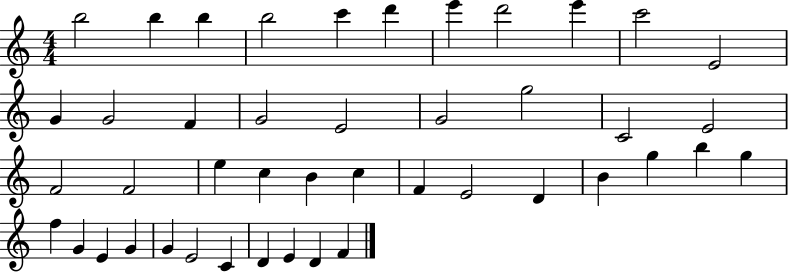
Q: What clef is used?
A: treble